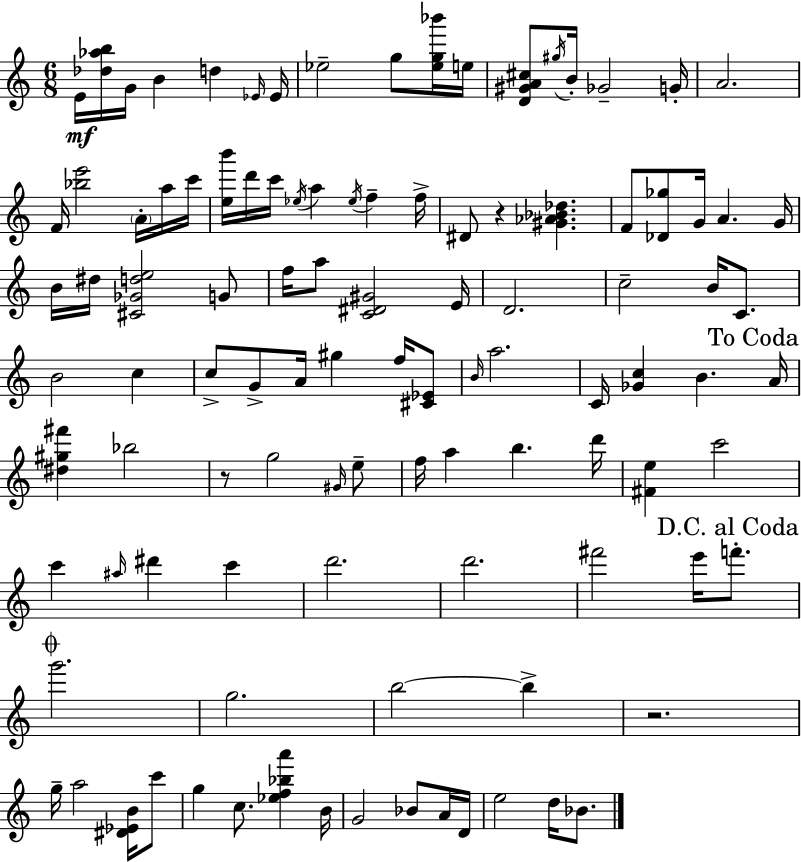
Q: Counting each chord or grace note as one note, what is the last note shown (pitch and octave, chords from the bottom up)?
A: Bb4